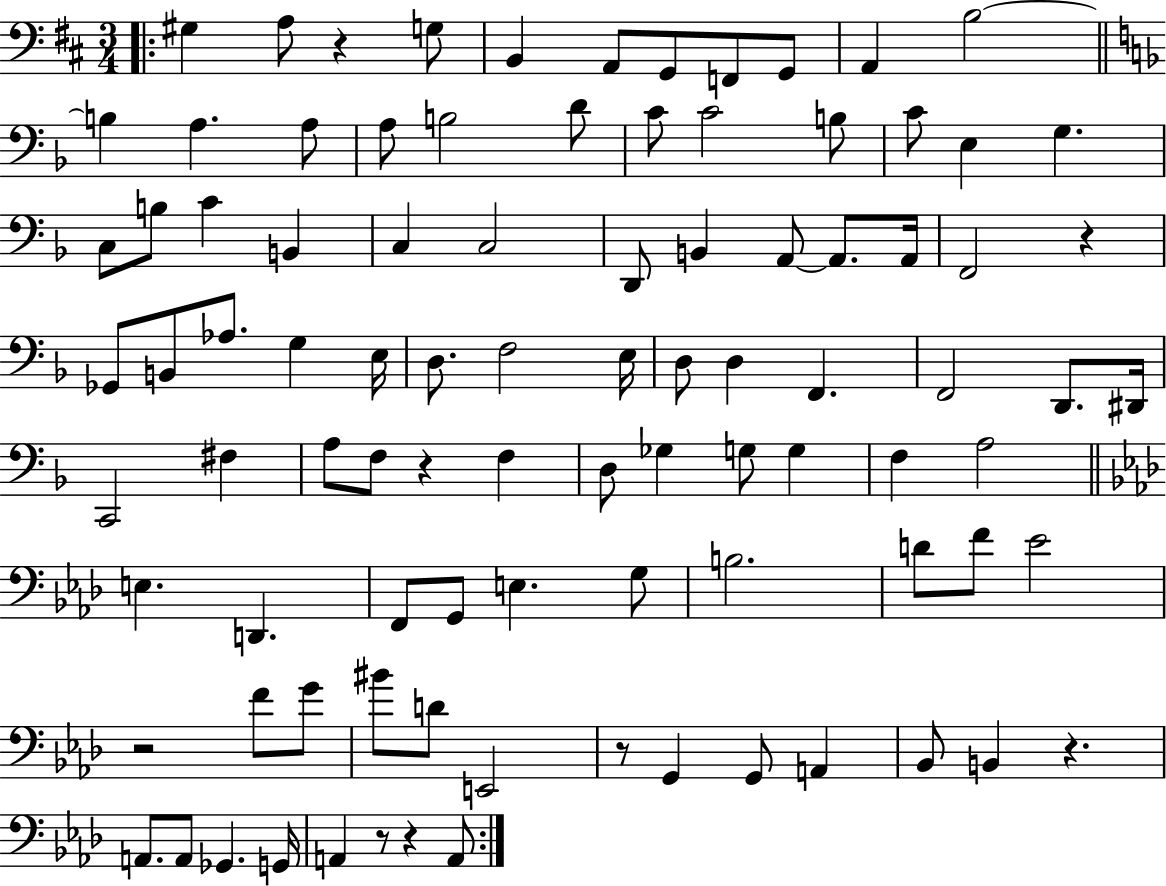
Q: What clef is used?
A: bass